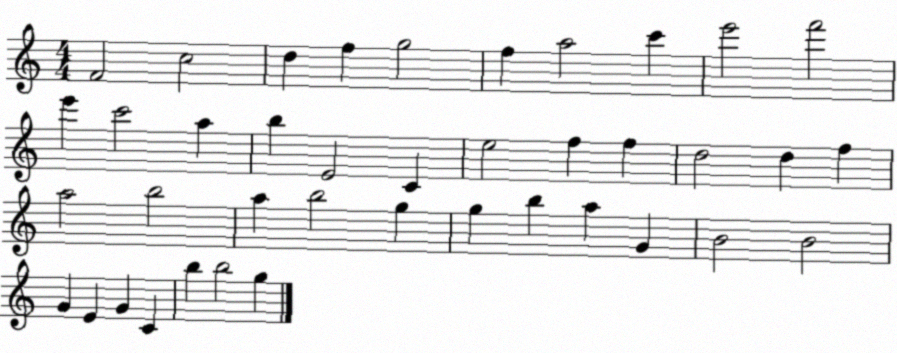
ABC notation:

X:1
T:
M:4/4
L:1/8
K:C
F4 c4 | d2 f2 g4 | f2 a4 c'2 | e'4 f'4 |
e'2 c'4 a2 | b2 E4 C2 | e4 f2 f2 | d4 d2 f2 |
a4 b4 | a2 b4 g2 | g2 b2 a2 G2 | B4 B4 |
G2 E2 G2 C2 | b2 b4 g2 |]